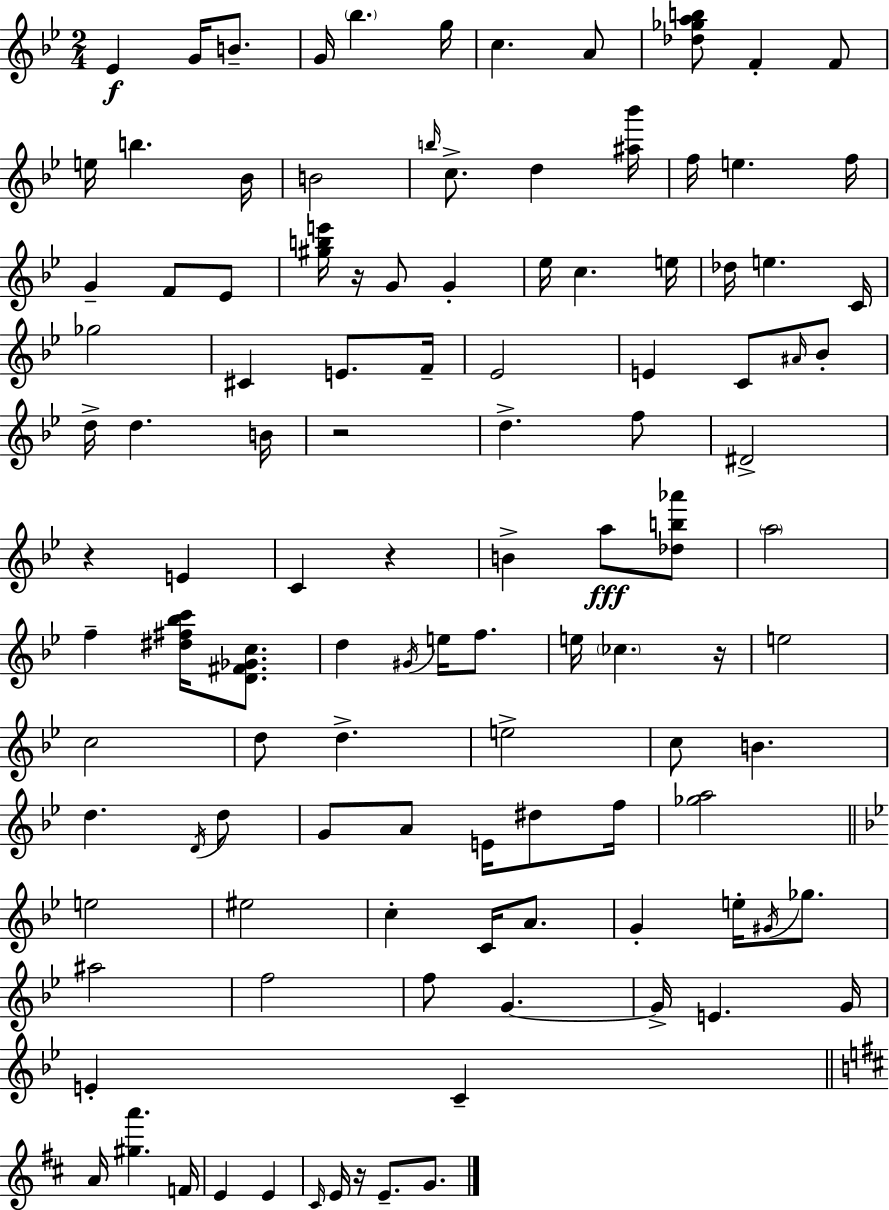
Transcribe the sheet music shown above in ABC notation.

X:1
T:
M:2/4
L:1/8
K:Gm
!f!E2 G/2 !tenuto!=B3/2 | G/2 b3 g/2 | c3 A | [_d_ga=b] .F2 F |
=e/2 =b3 _B/2 | =B4 | {=b/2} !accent!c3/2 d2 [^a_b']/2 | f/2 =e3 f/2 |
!tenuto!G2 F E | [^g=b=e']/2 z/2 =G .=G2 | e/2 c3 =e/2 | _d/2 =e3 C/2 |
_g4 | ^C2 =E3/2 !tenuto!F/2 | E4 | =E2 C {^A/2} .B |
!accent!d/2 d3 =B/2 | z4 | !accent!d3 f | !accent!^D4 |
z2 =E2 | C2 z2 | !accent!=B2 !fff!a [_d=b_a'] | a4 |
!tenuto!f2 [^d^fbc']/2 [=D^F_Gc]3/2 | d2 {/^G/2} =e/2 f3/2 | =e/2 _c3 z/2 | =e4 |
c4 | d !accent!d3 | !accent!=e4 | c =B3 |
d3 {/D/2} d | G A =E/2 ^d f/2 | [_ga]4 ||
K:Bb
=e4 | ^e4 | .c2 C/2 A3/2 | .G2 .=e/2 {/^G/2} _g3/2 |
^a4 | f4 | f G3- | !accent!G/2 =E3 G/2 |
.=E2 !tenuto!C2 ||
K:D
A/2 [^ga']3 =F/2 | E2 E2 | {C/2} E/2 z/2 !tenuto!E3/2 G3/2 |]